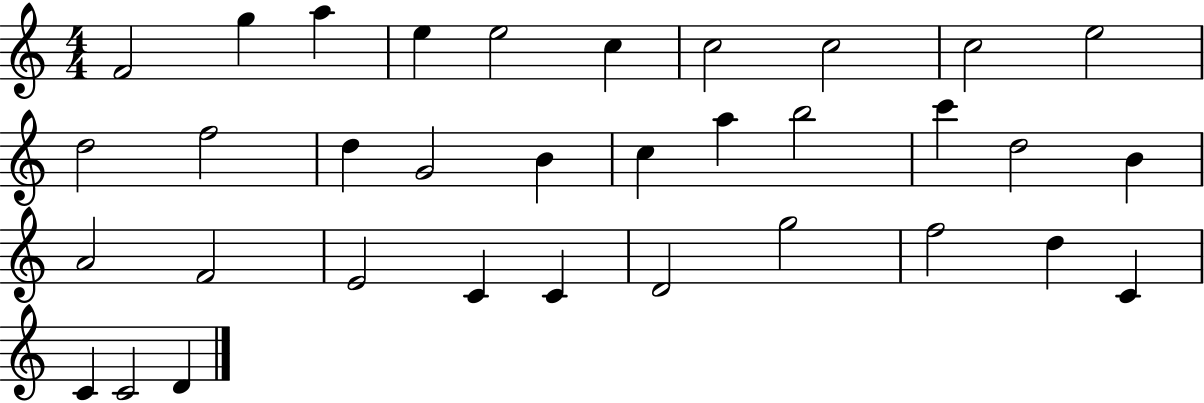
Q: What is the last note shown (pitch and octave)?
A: D4